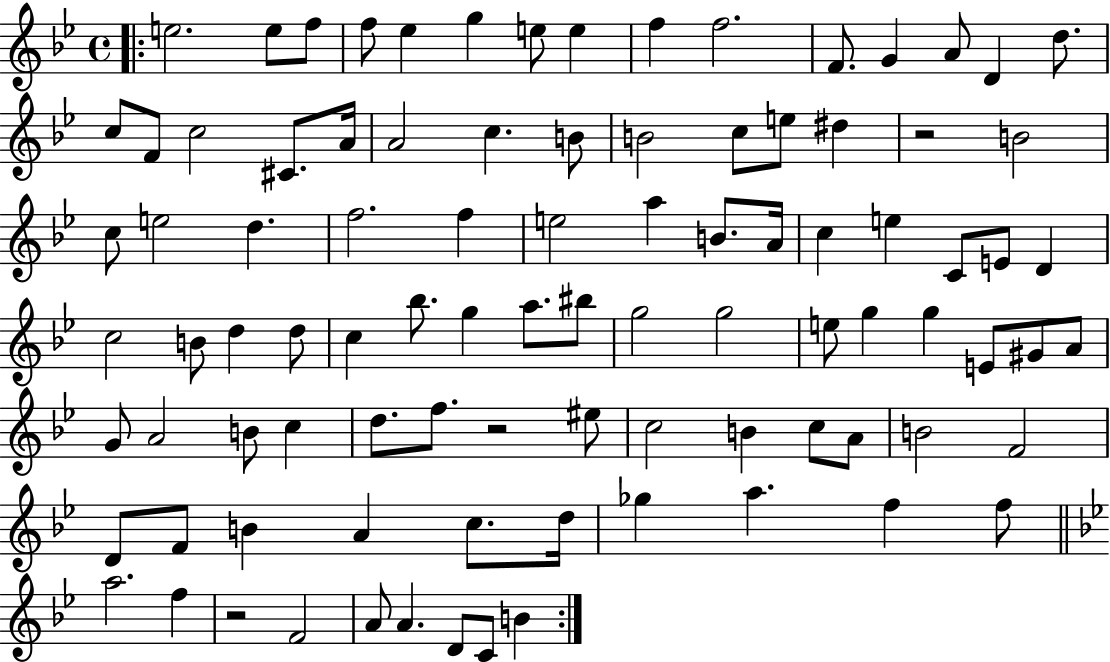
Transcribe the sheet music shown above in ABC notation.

X:1
T:
M:C
L:1/8
K:Bb
|: =e6 =e f | f e2 g2 =e =e2 | f2 f6 | F3/2 G2 A D2 d3/2 |
c F c4 ^C3/2 A/2 | A4 c3 =B | =B4 c =e ^d2 | z4 =B4 |
c =e4 d3 | f6 f2 | =e4 a2 =B3/2 A/2 | c2 =e2 C =E D2 |
c4 =B d2 d | c2 b3/2 g2 a3/2 ^b | g4 g4 | =e g2 g2 =E ^G A |
G A4 =B c2 | d3/2 f3/2 z4 ^e | c4 =B2 c A | =B4 F4 |
D F =B2 A2 c3/2 d/2 | _g2 a3 f2 f ||
K:Bb
a6 f2 | z4 F4 | A A3 D C =B2 :|